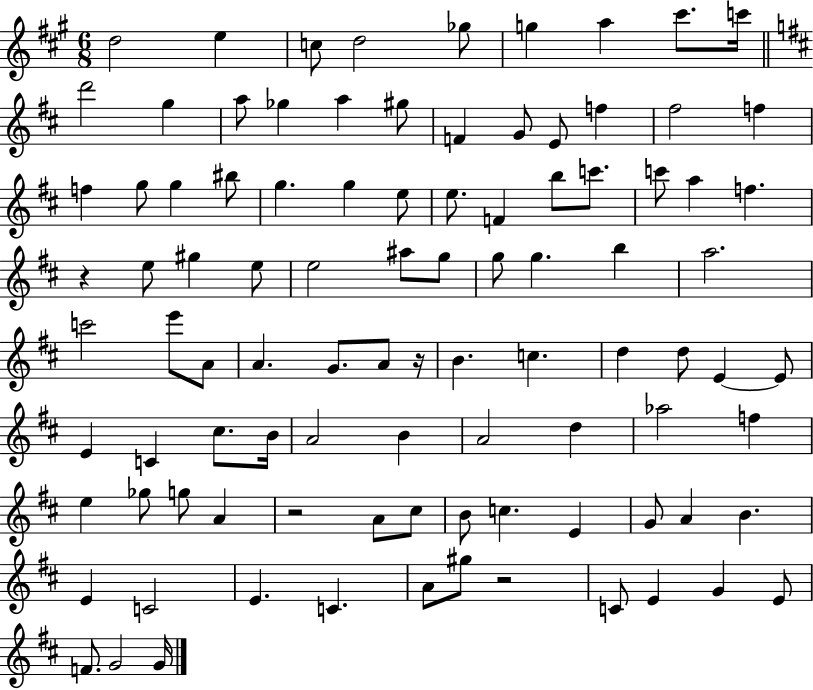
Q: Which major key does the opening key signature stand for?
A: A major